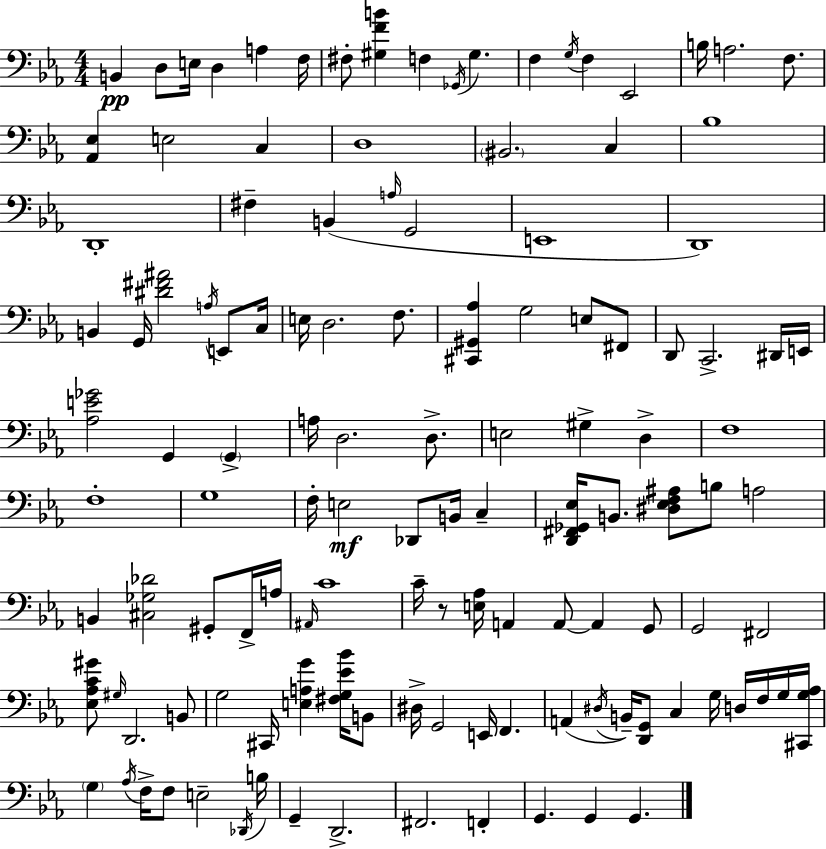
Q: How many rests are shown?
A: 1